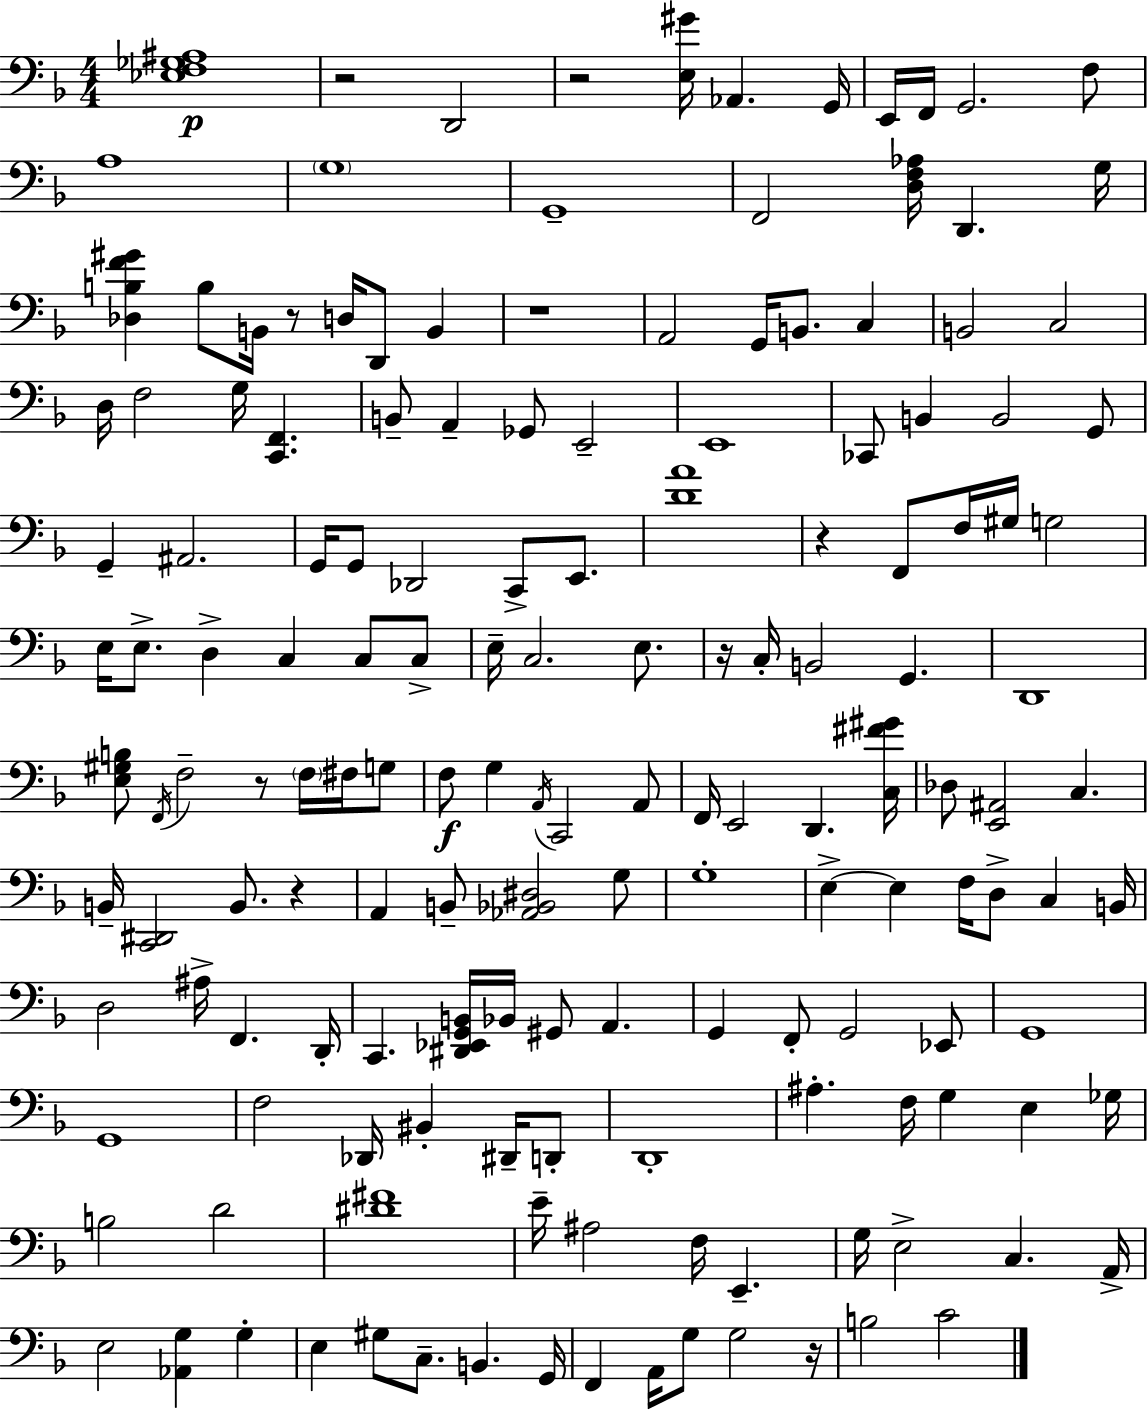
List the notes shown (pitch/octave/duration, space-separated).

[Eb3,F3,Gb3,A#3]/w R/h D2/h R/h [E3,G#4]/s Ab2/q. G2/s E2/s F2/s G2/h. F3/e A3/w G3/w G2/w F2/h [D3,F3,Ab3]/s D2/q. G3/s [Db3,B3,F4,G#4]/q B3/e B2/s R/e D3/s D2/e B2/q R/w A2/h G2/s B2/e. C3/q B2/h C3/h D3/s F3/h G3/s [C2,F2]/q. B2/e A2/q Gb2/e E2/h E2/w Cb2/e B2/q B2/h G2/e G2/q A#2/h. G2/s G2/e Db2/h C2/e E2/e. [D4,A4]/w R/q F2/e F3/s G#3/s G3/h E3/s E3/e. D3/q C3/q C3/e C3/e E3/s C3/h. E3/e. R/s C3/s B2/h G2/q. D2/w [E3,G#3,B3]/e {F2/s} F3/h R/e F3/s F#3/s G3/e F3/e G3/q {A2/s} C2/h A2/e F2/s E2/h D2/q. [C3,F#4,G#4]/s Db3/e [E2,A#2]/h C3/q. B2/s [C2,D#2]/h B2/e. R/q A2/q B2/e [Ab2,Bb2,D#3]/h G3/e G3/w E3/q E3/q F3/s D3/e C3/q B2/s D3/h A#3/s F2/q. D2/s C2/q. [D#2,Eb2,G2,B2]/s Bb2/s G#2/e A2/q. G2/q F2/e G2/h Eb2/e G2/w G2/w F3/h Db2/s B#2/q D#2/s D2/e D2/w A#3/q. F3/s G3/q E3/q Gb3/s B3/h D4/h [D#4,F#4]/w E4/s A#3/h F3/s E2/q. G3/s E3/h C3/q. A2/s E3/h [Ab2,G3]/q G3/q E3/q G#3/e C3/e. B2/q. G2/s F2/q A2/s G3/e G3/h R/s B3/h C4/h